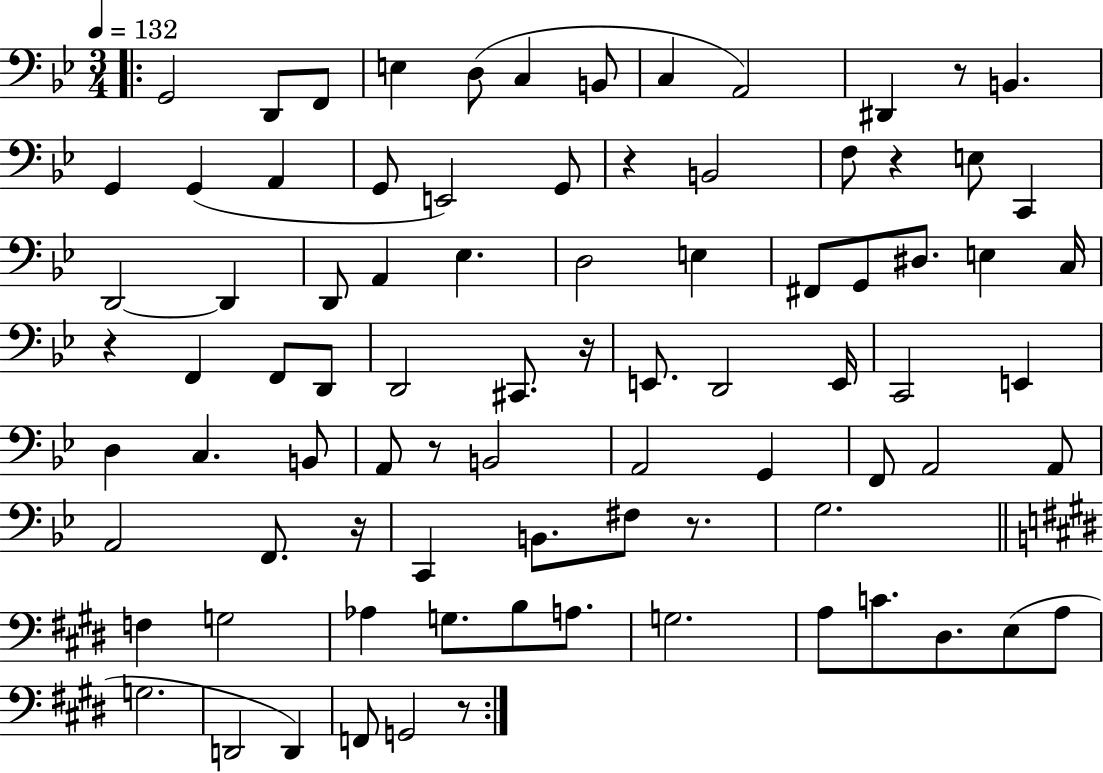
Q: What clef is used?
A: bass